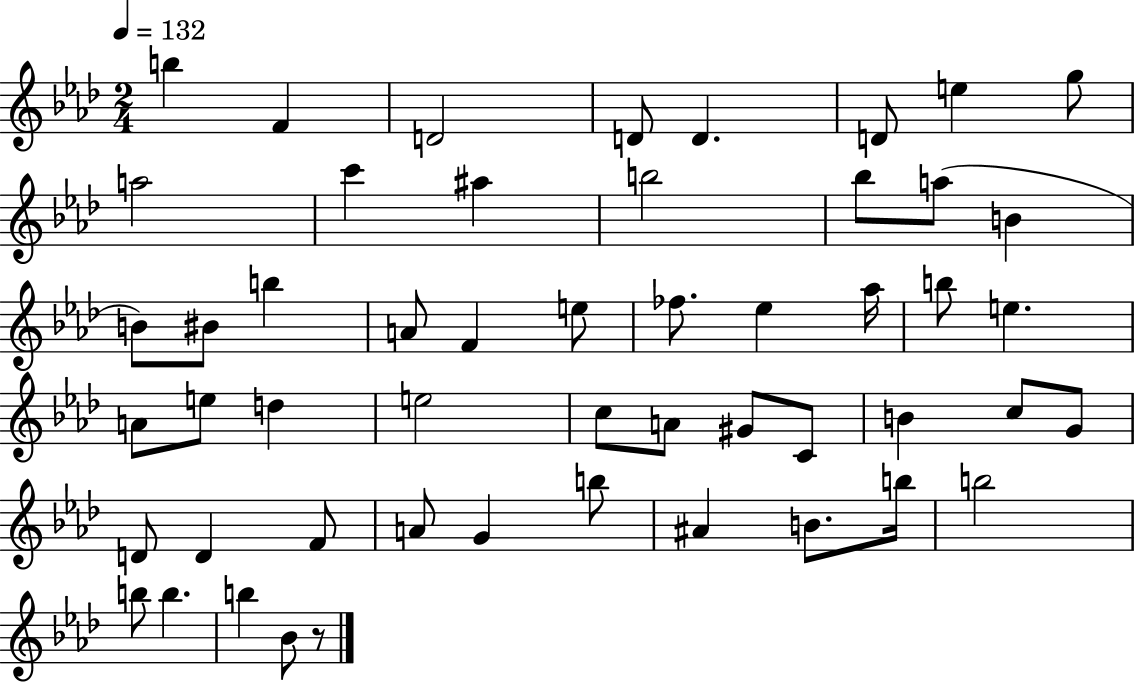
{
  \clef treble
  \numericTimeSignature
  \time 2/4
  \key aes \major
  \tempo 4 = 132
  b''4 f'4 | d'2 | d'8 d'4. | d'8 e''4 g''8 | \break a''2 | c'''4 ais''4 | b''2 | bes''8 a''8( b'4 | \break b'8) bis'8 b''4 | a'8 f'4 e''8 | fes''8. ees''4 aes''16 | b''8 e''4. | \break a'8 e''8 d''4 | e''2 | c''8 a'8 gis'8 c'8 | b'4 c''8 g'8 | \break d'8 d'4 f'8 | a'8 g'4 b''8 | ais'4 b'8. b''16 | b''2 | \break b''8 b''4. | b''4 bes'8 r8 | \bar "|."
}